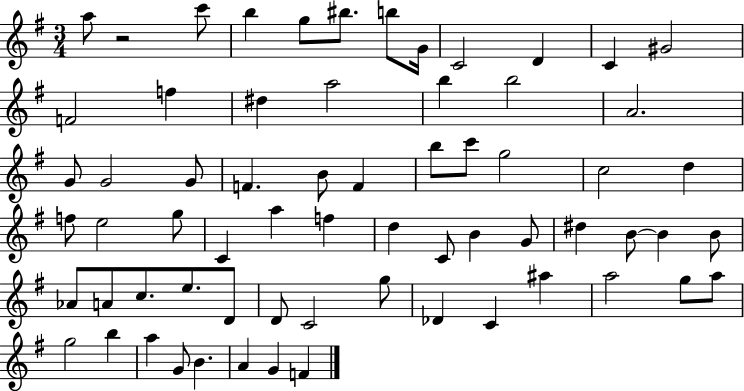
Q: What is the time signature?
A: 3/4